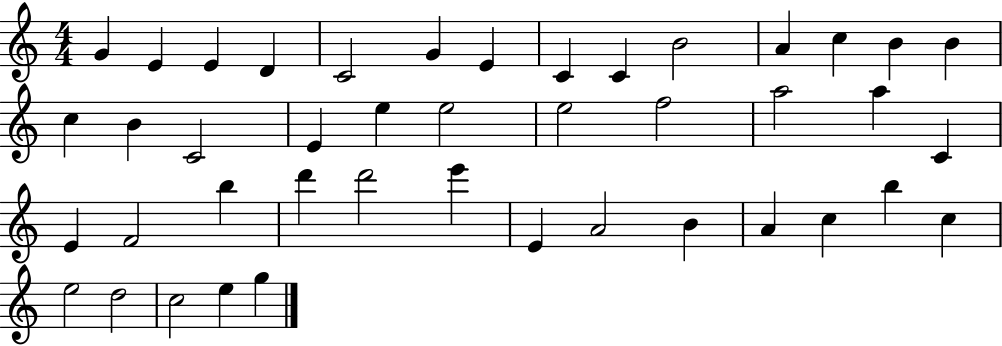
G4/q E4/q E4/q D4/q C4/h G4/q E4/q C4/q C4/q B4/h A4/q C5/q B4/q B4/q C5/q B4/q C4/h E4/q E5/q E5/h E5/h F5/h A5/h A5/q C4/q E4/q F4/h B5/q D6/q D6/h E6/q E4/q A4/h B4/q A4/q C5/q B5/q C5/q E5/h D5/h C5/h E5/q G5/q